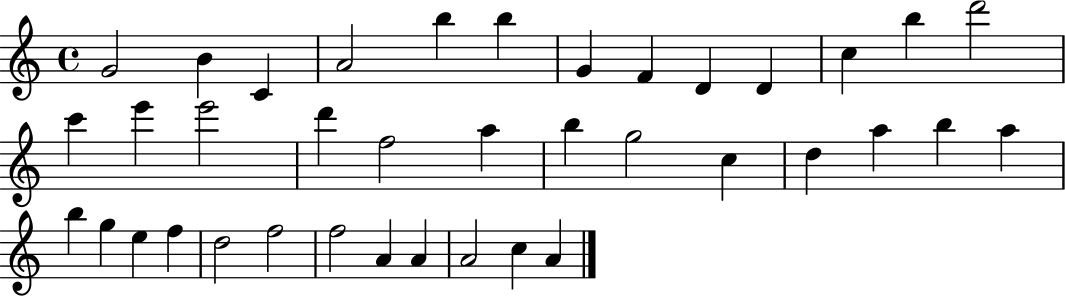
{
  \clef treble
  \time 4/4
  \defaultTimeSignature
  \key c \major
  g'2 b'4 c'4 | a'2 b''4 b''4 | g'4 f'4 d'4 d'4 | c''4 b''4 d'''2 | \break c'''4 e'''4 e'''2 | d'''4 f''2 a''4 | b''4 g''2 c''4 | d''4 a''4 b''4 a''4 | \break b''4 g''4 e''4 f''4 | d''2 f''2 | f''2 a'4 a'4 | a'2 c''4 a'4 | \break \bar "|."
}